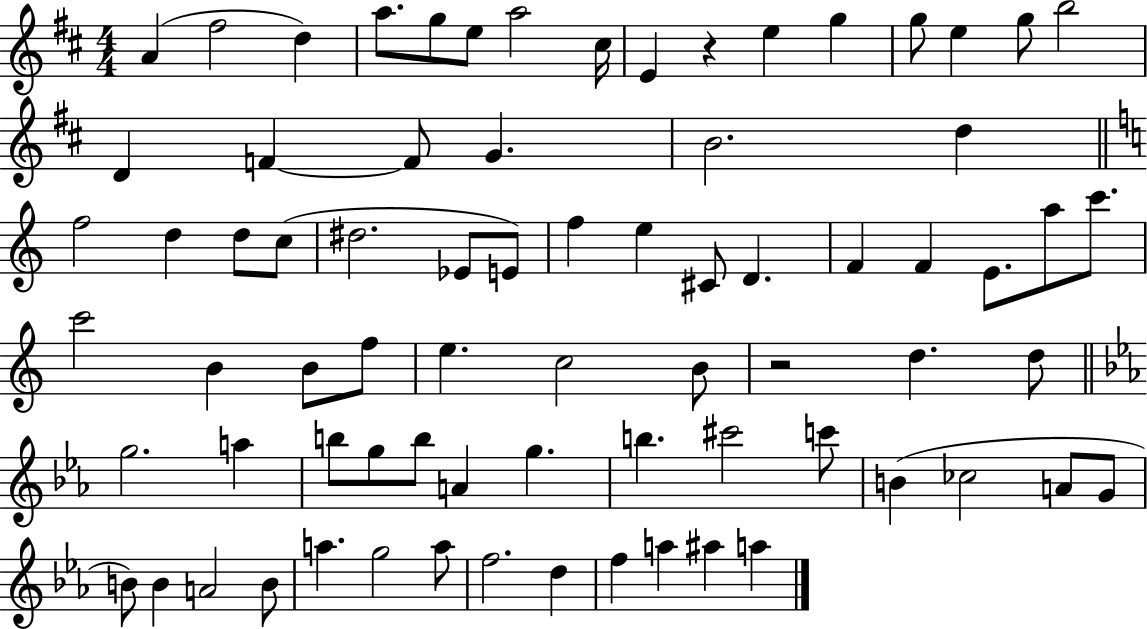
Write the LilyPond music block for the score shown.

{
  \clef treble
  \numericTimeSignature
  \time 4/4
  \key d \major
  a'4( fis''2 d''4) | a''8. g''8 e''8 a''2 cis''16 | e'4 r4 e''4 g''4 | g''8 e''4 g''8 b''2 | \break d'4 f'4~ f'8 g'4. | b'2. d''4 | \bar "||" \break \key a \minor f''2 d''4 d''8 c''8( | dis''2. ees'8 e'8) | f''4 e''4 cis'8 d'4. | f'4 f'4 e'8. a''8 c'''8. | \break c'''2 b'4 b'8 f''8 | e''4. c''2 b'8 | r2 d''4. d''8 | \bar "||" \break \key c \minor g''2. a''4 | b''8 g''8 b''8 a'4 g''4. | b''4. cis'''2 c'''8 | b'4( ces''2 a'8 g'8 | \break b'8) b'4 a'2 b'8 | a''4. g''2 a''8 | f''2. d''4 | f''4 a''4 ais''4 a''4 | \break \bar "|."
}